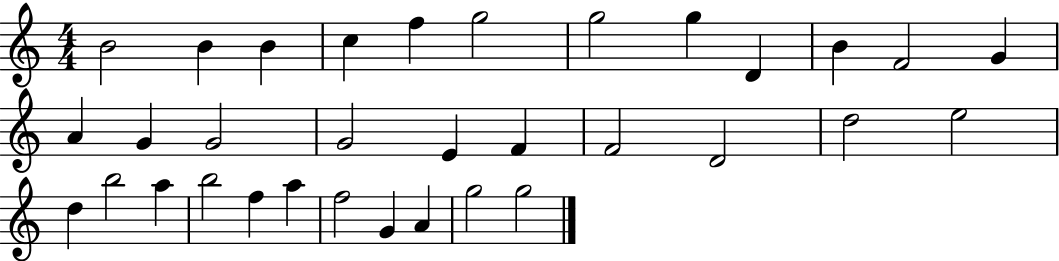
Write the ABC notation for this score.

X:1
T:
M:4/4
L:1/8
K:C
B4 B2 B2 | c2 f2 g4 | g4 g2 D2 | B2 F4 G2 |
A2 G2 G4 | G4 E2 F2 | F4 D4 | d4 e4 |
d2 b4 a2 | b4 f2 a2 | f4 G2 A2 | g4 g4 |]